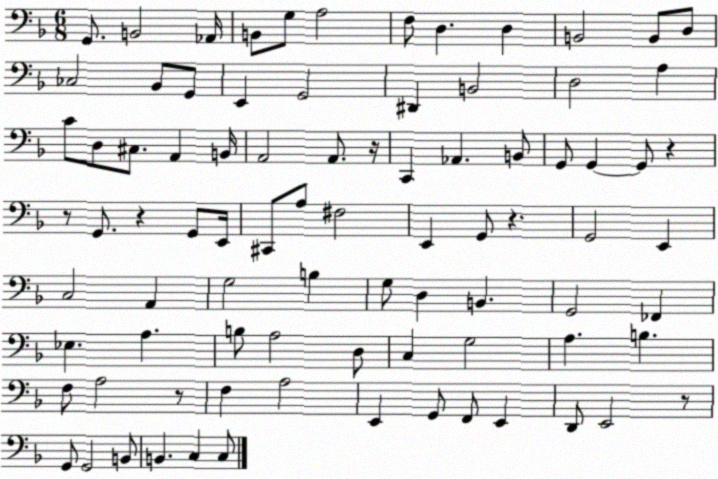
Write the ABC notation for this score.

X:1
T:
M:6/8
L:1/8
K:F clef=bass
G,,3/2 =B,,4 _A,,/2 | =B,, G, A,4 | F, D,3 D,2 | =B,,4 =B,, D, |
_C,4 B,, G,, | E,,2 G,,4 | ^D,,2 =B,,4 | D,4 A,2 |
C D, ^C,3/2 A,,2 =B,,/2 | A,,4 A,,3/2 z/2 | C,,2 _A,,3 =B,, | G,, G,,2- G,, z2 |
z G,,3/2 z2 G,, E,,/2 | ^C,, A, ^F,4 | E,,2 G,, z3 | G,,4 E,,2 |
C,4 A,,2 | G,4 =B,2 | G, D,2 =B,,3 | G,,4 _F,,2 |
_E,3 A,3 | =B, A,4 D, | C,2 G,4 | A,3 =B,3 |
F, A,4 z | F,2 A,4 | E,,2 G,, F,, E,,2 | D,, E,,4 z |
G,, G,,4 =B,, | =B,,3 C,2 C, |]